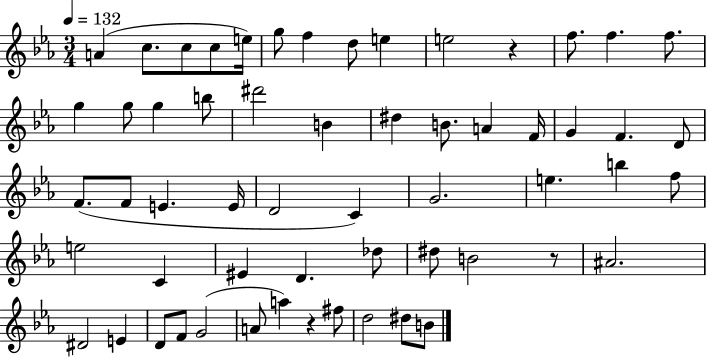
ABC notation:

X:1
T:
M:3/4
L:1/8
Q:1/4=132
K:Eb
(=A2 c3/2 c c =e/2) | g f2 d =e2 | =e4 z2 | f3/2 f3 f3/2 |
g2 g g2 =b | ^d'4 =B2 | ^d2 =B3/2 =A2 F/2 | G2 F3 D |
(F3/2 F =E3 =E/2 | D4 C2) | G6 | =e3 =b2 f |
=e4 C2 | ^E2 D3 _d | ^d =B4 z | ^A6 |
^D4 =E2 | D F (G4 | =A =a2) z2 ^f | d4 ^d =B |]